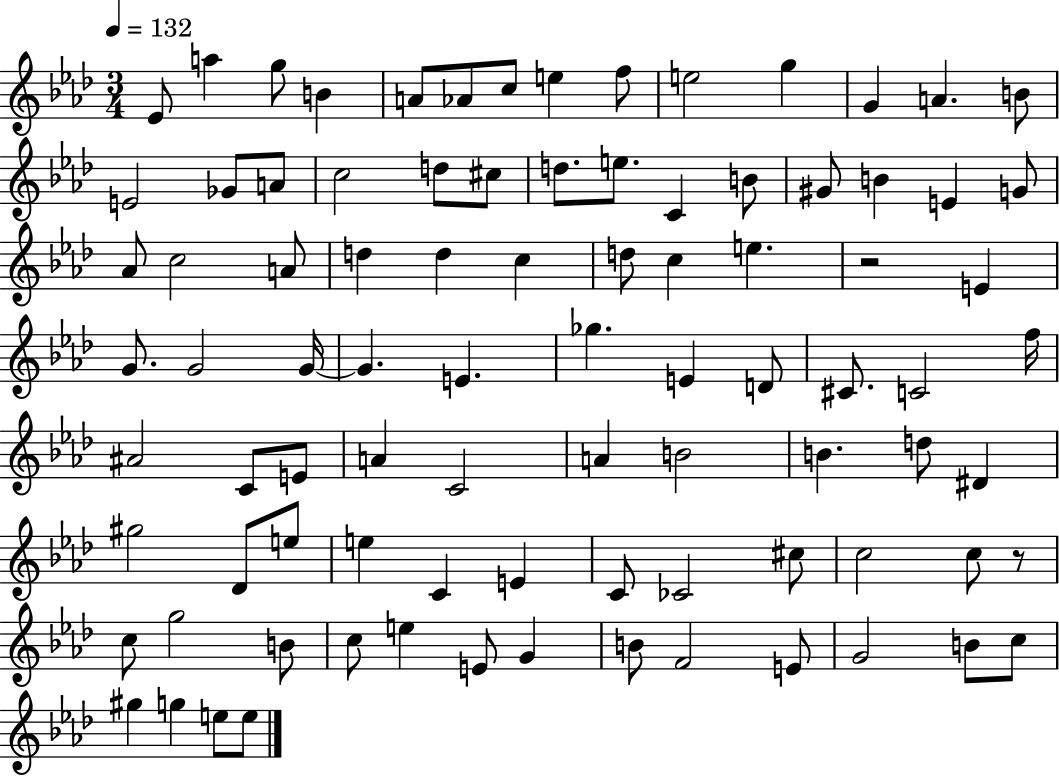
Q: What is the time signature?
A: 3/4